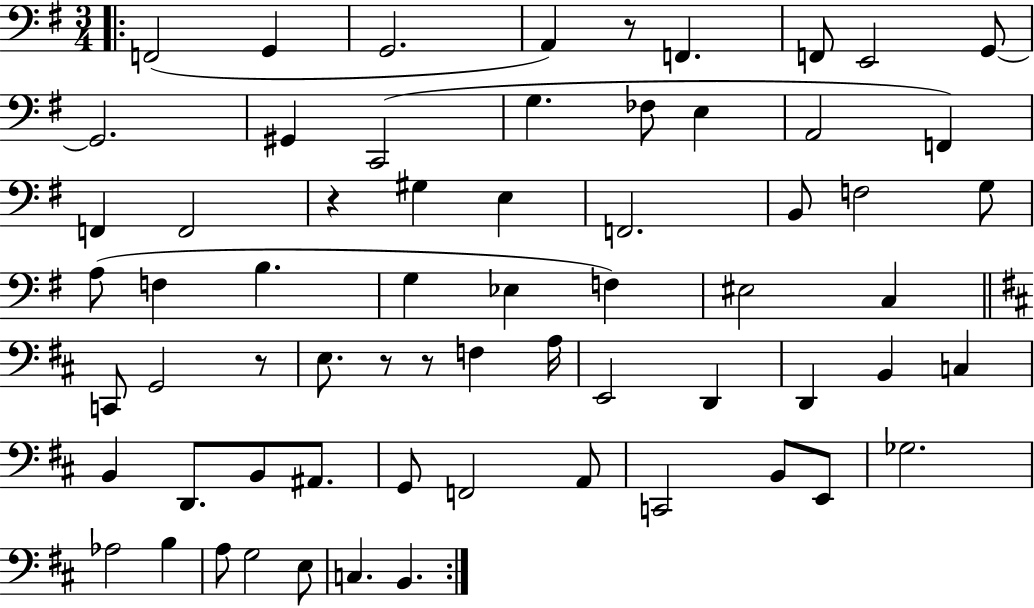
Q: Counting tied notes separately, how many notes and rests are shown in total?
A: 65